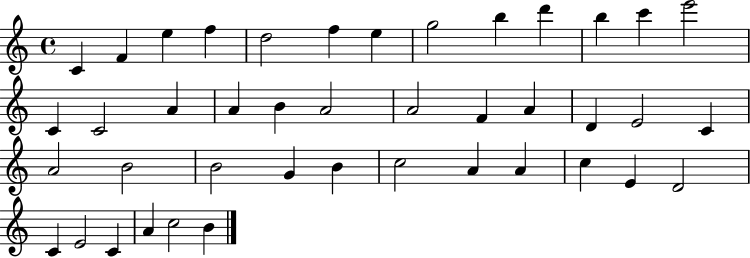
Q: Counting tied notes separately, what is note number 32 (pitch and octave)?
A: A4